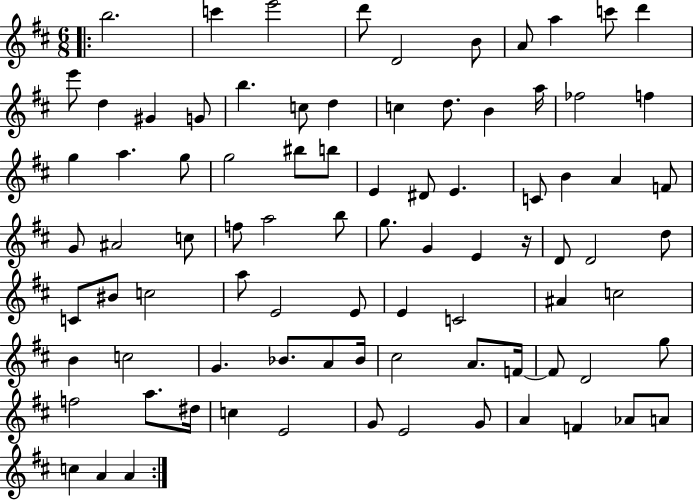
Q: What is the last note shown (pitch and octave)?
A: A4